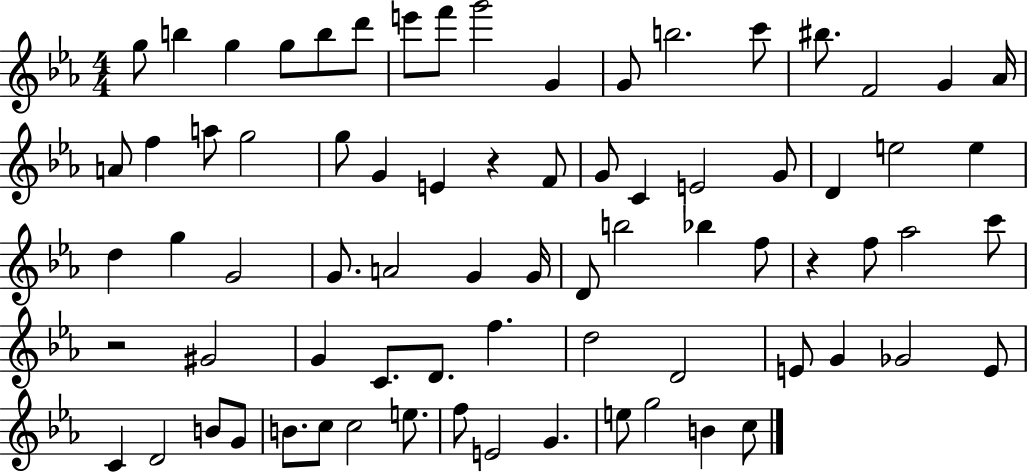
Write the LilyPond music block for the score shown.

{
  \clef treble
  \numericTimeSignature
  \time 4/4
  \key ees \major
  g''8 b''4 g''4 g''8 b''8 d'''8 | e'''8 f'''8 g'''2 g'4 | g'8 b''2. c'''8 | bis''8. f'2 g'4 aes'16 | \break a'8 f''4 a''8 g''2 | g''8 g'4 e'4 r4 f'8 | g'8 c'4 e'2 g'8 | d'4 e''2 e''4 | \break d''4 g''4 g'2 | g'8. a'2 g'4 g'16 | d'8 b''2 bes''4 f''8 | r4 f''8 aes''2 c'''8 | \break r2 gis'2 | g'4 c'8. d'8. f''4. | d''2 d'2 | e'8 g'4 ges'2 e'8 | \break c'4 d'2 b'8 g'8 | b'8. c''8 c''2 e''8. | f''8 e'2 g'4. | e''8 g''2 b'4 c''8 | \break \bar "|."
}